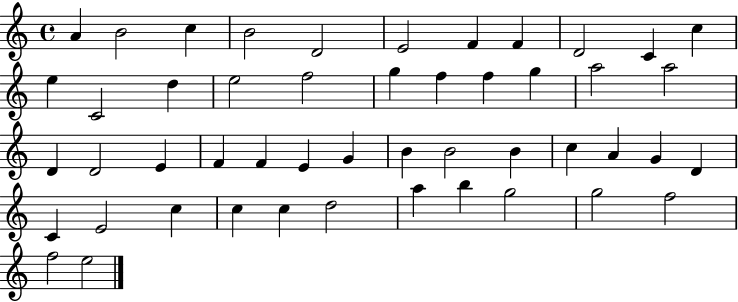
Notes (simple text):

A4/q B4/h C5/q B4/h D4/h E4/h F4/q F4/q D4/h C4/q C5/q E5/q C4/h D5/q E5/h F5/h G5/q F5/q F5/q G5/q A5/h A5/h D4/q D4/h E4/q F4/q F4/q E4/q G4/q B4/q B4/h B4/q C5/q A4/q G4/q D4/q C4/q E4/h C5/q C5/q C5/q D5/h A5/q B5/q G5/h G5/h F5/h F5/h E5/h